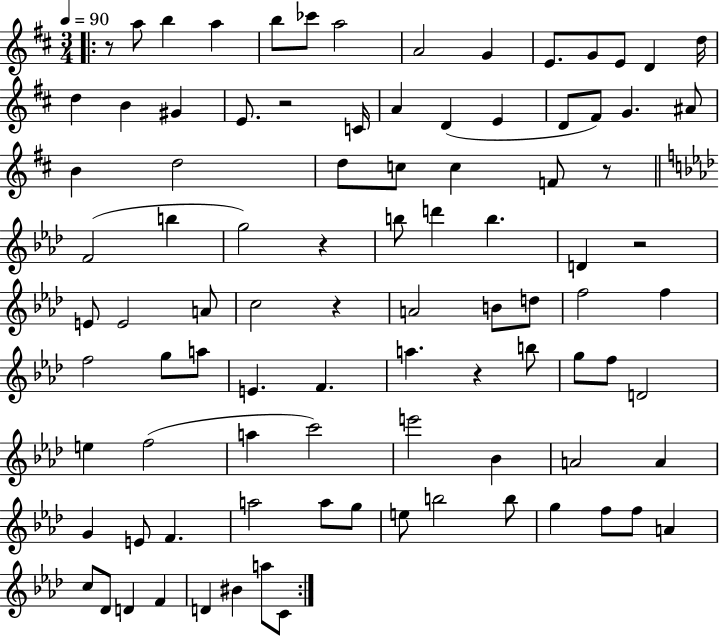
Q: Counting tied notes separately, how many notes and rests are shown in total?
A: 93